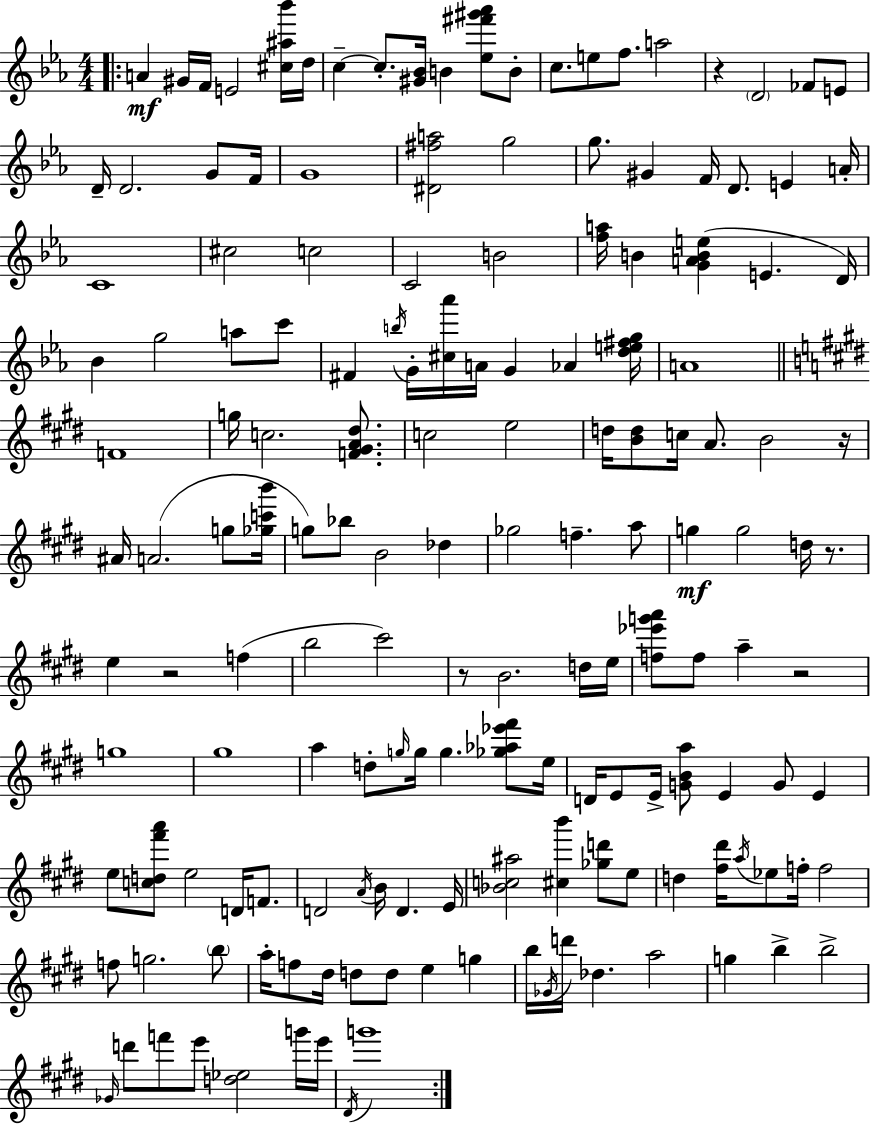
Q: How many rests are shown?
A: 6